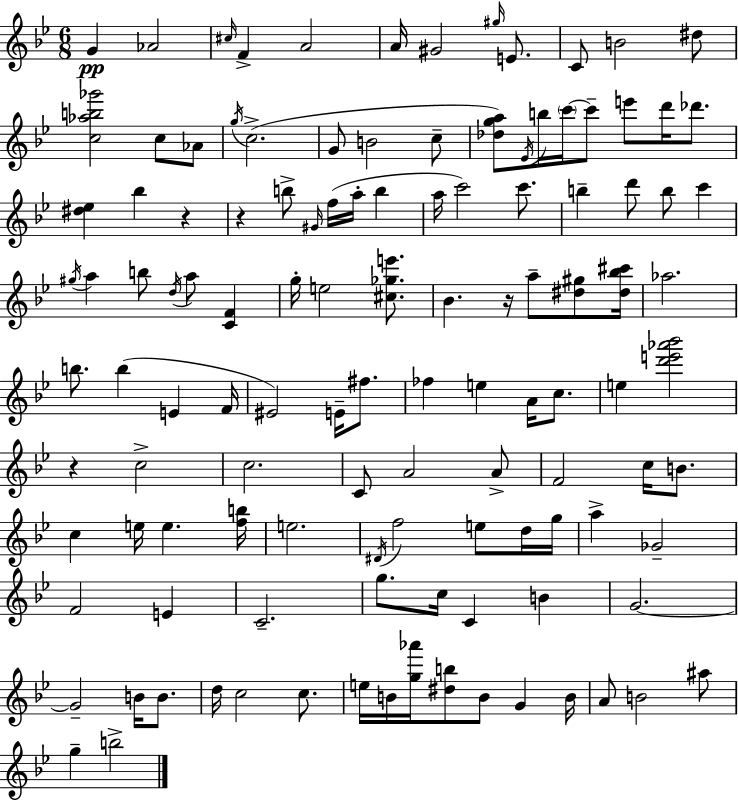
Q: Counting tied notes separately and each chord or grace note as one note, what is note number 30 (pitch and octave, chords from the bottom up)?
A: Bb5